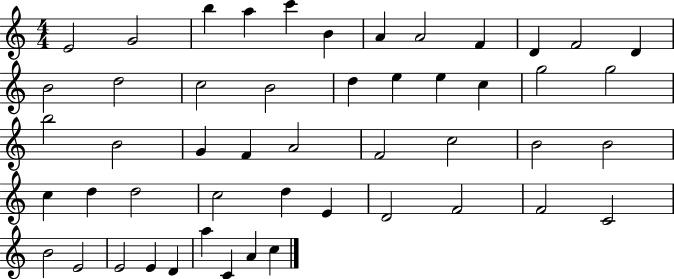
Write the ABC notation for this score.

X:1
T:
M:4/4
L:1/8
K:C
E4 G4 | b2 a2 c'2 B2 | A2 A4 F2 | D2 F4 D2 |
B4 d4 | c4 B4 | d2 e2 e2 c2 | g4 g4 |
b4 B4 | G2 F2 A4 | F4 c4 | B4 B4 |
c2 d2 d4 | c4 d2 E2 | D4 F4 | F4 C4 |
B4 E4 | E4 E2 D2 | a2 C2 A2 c2 |]